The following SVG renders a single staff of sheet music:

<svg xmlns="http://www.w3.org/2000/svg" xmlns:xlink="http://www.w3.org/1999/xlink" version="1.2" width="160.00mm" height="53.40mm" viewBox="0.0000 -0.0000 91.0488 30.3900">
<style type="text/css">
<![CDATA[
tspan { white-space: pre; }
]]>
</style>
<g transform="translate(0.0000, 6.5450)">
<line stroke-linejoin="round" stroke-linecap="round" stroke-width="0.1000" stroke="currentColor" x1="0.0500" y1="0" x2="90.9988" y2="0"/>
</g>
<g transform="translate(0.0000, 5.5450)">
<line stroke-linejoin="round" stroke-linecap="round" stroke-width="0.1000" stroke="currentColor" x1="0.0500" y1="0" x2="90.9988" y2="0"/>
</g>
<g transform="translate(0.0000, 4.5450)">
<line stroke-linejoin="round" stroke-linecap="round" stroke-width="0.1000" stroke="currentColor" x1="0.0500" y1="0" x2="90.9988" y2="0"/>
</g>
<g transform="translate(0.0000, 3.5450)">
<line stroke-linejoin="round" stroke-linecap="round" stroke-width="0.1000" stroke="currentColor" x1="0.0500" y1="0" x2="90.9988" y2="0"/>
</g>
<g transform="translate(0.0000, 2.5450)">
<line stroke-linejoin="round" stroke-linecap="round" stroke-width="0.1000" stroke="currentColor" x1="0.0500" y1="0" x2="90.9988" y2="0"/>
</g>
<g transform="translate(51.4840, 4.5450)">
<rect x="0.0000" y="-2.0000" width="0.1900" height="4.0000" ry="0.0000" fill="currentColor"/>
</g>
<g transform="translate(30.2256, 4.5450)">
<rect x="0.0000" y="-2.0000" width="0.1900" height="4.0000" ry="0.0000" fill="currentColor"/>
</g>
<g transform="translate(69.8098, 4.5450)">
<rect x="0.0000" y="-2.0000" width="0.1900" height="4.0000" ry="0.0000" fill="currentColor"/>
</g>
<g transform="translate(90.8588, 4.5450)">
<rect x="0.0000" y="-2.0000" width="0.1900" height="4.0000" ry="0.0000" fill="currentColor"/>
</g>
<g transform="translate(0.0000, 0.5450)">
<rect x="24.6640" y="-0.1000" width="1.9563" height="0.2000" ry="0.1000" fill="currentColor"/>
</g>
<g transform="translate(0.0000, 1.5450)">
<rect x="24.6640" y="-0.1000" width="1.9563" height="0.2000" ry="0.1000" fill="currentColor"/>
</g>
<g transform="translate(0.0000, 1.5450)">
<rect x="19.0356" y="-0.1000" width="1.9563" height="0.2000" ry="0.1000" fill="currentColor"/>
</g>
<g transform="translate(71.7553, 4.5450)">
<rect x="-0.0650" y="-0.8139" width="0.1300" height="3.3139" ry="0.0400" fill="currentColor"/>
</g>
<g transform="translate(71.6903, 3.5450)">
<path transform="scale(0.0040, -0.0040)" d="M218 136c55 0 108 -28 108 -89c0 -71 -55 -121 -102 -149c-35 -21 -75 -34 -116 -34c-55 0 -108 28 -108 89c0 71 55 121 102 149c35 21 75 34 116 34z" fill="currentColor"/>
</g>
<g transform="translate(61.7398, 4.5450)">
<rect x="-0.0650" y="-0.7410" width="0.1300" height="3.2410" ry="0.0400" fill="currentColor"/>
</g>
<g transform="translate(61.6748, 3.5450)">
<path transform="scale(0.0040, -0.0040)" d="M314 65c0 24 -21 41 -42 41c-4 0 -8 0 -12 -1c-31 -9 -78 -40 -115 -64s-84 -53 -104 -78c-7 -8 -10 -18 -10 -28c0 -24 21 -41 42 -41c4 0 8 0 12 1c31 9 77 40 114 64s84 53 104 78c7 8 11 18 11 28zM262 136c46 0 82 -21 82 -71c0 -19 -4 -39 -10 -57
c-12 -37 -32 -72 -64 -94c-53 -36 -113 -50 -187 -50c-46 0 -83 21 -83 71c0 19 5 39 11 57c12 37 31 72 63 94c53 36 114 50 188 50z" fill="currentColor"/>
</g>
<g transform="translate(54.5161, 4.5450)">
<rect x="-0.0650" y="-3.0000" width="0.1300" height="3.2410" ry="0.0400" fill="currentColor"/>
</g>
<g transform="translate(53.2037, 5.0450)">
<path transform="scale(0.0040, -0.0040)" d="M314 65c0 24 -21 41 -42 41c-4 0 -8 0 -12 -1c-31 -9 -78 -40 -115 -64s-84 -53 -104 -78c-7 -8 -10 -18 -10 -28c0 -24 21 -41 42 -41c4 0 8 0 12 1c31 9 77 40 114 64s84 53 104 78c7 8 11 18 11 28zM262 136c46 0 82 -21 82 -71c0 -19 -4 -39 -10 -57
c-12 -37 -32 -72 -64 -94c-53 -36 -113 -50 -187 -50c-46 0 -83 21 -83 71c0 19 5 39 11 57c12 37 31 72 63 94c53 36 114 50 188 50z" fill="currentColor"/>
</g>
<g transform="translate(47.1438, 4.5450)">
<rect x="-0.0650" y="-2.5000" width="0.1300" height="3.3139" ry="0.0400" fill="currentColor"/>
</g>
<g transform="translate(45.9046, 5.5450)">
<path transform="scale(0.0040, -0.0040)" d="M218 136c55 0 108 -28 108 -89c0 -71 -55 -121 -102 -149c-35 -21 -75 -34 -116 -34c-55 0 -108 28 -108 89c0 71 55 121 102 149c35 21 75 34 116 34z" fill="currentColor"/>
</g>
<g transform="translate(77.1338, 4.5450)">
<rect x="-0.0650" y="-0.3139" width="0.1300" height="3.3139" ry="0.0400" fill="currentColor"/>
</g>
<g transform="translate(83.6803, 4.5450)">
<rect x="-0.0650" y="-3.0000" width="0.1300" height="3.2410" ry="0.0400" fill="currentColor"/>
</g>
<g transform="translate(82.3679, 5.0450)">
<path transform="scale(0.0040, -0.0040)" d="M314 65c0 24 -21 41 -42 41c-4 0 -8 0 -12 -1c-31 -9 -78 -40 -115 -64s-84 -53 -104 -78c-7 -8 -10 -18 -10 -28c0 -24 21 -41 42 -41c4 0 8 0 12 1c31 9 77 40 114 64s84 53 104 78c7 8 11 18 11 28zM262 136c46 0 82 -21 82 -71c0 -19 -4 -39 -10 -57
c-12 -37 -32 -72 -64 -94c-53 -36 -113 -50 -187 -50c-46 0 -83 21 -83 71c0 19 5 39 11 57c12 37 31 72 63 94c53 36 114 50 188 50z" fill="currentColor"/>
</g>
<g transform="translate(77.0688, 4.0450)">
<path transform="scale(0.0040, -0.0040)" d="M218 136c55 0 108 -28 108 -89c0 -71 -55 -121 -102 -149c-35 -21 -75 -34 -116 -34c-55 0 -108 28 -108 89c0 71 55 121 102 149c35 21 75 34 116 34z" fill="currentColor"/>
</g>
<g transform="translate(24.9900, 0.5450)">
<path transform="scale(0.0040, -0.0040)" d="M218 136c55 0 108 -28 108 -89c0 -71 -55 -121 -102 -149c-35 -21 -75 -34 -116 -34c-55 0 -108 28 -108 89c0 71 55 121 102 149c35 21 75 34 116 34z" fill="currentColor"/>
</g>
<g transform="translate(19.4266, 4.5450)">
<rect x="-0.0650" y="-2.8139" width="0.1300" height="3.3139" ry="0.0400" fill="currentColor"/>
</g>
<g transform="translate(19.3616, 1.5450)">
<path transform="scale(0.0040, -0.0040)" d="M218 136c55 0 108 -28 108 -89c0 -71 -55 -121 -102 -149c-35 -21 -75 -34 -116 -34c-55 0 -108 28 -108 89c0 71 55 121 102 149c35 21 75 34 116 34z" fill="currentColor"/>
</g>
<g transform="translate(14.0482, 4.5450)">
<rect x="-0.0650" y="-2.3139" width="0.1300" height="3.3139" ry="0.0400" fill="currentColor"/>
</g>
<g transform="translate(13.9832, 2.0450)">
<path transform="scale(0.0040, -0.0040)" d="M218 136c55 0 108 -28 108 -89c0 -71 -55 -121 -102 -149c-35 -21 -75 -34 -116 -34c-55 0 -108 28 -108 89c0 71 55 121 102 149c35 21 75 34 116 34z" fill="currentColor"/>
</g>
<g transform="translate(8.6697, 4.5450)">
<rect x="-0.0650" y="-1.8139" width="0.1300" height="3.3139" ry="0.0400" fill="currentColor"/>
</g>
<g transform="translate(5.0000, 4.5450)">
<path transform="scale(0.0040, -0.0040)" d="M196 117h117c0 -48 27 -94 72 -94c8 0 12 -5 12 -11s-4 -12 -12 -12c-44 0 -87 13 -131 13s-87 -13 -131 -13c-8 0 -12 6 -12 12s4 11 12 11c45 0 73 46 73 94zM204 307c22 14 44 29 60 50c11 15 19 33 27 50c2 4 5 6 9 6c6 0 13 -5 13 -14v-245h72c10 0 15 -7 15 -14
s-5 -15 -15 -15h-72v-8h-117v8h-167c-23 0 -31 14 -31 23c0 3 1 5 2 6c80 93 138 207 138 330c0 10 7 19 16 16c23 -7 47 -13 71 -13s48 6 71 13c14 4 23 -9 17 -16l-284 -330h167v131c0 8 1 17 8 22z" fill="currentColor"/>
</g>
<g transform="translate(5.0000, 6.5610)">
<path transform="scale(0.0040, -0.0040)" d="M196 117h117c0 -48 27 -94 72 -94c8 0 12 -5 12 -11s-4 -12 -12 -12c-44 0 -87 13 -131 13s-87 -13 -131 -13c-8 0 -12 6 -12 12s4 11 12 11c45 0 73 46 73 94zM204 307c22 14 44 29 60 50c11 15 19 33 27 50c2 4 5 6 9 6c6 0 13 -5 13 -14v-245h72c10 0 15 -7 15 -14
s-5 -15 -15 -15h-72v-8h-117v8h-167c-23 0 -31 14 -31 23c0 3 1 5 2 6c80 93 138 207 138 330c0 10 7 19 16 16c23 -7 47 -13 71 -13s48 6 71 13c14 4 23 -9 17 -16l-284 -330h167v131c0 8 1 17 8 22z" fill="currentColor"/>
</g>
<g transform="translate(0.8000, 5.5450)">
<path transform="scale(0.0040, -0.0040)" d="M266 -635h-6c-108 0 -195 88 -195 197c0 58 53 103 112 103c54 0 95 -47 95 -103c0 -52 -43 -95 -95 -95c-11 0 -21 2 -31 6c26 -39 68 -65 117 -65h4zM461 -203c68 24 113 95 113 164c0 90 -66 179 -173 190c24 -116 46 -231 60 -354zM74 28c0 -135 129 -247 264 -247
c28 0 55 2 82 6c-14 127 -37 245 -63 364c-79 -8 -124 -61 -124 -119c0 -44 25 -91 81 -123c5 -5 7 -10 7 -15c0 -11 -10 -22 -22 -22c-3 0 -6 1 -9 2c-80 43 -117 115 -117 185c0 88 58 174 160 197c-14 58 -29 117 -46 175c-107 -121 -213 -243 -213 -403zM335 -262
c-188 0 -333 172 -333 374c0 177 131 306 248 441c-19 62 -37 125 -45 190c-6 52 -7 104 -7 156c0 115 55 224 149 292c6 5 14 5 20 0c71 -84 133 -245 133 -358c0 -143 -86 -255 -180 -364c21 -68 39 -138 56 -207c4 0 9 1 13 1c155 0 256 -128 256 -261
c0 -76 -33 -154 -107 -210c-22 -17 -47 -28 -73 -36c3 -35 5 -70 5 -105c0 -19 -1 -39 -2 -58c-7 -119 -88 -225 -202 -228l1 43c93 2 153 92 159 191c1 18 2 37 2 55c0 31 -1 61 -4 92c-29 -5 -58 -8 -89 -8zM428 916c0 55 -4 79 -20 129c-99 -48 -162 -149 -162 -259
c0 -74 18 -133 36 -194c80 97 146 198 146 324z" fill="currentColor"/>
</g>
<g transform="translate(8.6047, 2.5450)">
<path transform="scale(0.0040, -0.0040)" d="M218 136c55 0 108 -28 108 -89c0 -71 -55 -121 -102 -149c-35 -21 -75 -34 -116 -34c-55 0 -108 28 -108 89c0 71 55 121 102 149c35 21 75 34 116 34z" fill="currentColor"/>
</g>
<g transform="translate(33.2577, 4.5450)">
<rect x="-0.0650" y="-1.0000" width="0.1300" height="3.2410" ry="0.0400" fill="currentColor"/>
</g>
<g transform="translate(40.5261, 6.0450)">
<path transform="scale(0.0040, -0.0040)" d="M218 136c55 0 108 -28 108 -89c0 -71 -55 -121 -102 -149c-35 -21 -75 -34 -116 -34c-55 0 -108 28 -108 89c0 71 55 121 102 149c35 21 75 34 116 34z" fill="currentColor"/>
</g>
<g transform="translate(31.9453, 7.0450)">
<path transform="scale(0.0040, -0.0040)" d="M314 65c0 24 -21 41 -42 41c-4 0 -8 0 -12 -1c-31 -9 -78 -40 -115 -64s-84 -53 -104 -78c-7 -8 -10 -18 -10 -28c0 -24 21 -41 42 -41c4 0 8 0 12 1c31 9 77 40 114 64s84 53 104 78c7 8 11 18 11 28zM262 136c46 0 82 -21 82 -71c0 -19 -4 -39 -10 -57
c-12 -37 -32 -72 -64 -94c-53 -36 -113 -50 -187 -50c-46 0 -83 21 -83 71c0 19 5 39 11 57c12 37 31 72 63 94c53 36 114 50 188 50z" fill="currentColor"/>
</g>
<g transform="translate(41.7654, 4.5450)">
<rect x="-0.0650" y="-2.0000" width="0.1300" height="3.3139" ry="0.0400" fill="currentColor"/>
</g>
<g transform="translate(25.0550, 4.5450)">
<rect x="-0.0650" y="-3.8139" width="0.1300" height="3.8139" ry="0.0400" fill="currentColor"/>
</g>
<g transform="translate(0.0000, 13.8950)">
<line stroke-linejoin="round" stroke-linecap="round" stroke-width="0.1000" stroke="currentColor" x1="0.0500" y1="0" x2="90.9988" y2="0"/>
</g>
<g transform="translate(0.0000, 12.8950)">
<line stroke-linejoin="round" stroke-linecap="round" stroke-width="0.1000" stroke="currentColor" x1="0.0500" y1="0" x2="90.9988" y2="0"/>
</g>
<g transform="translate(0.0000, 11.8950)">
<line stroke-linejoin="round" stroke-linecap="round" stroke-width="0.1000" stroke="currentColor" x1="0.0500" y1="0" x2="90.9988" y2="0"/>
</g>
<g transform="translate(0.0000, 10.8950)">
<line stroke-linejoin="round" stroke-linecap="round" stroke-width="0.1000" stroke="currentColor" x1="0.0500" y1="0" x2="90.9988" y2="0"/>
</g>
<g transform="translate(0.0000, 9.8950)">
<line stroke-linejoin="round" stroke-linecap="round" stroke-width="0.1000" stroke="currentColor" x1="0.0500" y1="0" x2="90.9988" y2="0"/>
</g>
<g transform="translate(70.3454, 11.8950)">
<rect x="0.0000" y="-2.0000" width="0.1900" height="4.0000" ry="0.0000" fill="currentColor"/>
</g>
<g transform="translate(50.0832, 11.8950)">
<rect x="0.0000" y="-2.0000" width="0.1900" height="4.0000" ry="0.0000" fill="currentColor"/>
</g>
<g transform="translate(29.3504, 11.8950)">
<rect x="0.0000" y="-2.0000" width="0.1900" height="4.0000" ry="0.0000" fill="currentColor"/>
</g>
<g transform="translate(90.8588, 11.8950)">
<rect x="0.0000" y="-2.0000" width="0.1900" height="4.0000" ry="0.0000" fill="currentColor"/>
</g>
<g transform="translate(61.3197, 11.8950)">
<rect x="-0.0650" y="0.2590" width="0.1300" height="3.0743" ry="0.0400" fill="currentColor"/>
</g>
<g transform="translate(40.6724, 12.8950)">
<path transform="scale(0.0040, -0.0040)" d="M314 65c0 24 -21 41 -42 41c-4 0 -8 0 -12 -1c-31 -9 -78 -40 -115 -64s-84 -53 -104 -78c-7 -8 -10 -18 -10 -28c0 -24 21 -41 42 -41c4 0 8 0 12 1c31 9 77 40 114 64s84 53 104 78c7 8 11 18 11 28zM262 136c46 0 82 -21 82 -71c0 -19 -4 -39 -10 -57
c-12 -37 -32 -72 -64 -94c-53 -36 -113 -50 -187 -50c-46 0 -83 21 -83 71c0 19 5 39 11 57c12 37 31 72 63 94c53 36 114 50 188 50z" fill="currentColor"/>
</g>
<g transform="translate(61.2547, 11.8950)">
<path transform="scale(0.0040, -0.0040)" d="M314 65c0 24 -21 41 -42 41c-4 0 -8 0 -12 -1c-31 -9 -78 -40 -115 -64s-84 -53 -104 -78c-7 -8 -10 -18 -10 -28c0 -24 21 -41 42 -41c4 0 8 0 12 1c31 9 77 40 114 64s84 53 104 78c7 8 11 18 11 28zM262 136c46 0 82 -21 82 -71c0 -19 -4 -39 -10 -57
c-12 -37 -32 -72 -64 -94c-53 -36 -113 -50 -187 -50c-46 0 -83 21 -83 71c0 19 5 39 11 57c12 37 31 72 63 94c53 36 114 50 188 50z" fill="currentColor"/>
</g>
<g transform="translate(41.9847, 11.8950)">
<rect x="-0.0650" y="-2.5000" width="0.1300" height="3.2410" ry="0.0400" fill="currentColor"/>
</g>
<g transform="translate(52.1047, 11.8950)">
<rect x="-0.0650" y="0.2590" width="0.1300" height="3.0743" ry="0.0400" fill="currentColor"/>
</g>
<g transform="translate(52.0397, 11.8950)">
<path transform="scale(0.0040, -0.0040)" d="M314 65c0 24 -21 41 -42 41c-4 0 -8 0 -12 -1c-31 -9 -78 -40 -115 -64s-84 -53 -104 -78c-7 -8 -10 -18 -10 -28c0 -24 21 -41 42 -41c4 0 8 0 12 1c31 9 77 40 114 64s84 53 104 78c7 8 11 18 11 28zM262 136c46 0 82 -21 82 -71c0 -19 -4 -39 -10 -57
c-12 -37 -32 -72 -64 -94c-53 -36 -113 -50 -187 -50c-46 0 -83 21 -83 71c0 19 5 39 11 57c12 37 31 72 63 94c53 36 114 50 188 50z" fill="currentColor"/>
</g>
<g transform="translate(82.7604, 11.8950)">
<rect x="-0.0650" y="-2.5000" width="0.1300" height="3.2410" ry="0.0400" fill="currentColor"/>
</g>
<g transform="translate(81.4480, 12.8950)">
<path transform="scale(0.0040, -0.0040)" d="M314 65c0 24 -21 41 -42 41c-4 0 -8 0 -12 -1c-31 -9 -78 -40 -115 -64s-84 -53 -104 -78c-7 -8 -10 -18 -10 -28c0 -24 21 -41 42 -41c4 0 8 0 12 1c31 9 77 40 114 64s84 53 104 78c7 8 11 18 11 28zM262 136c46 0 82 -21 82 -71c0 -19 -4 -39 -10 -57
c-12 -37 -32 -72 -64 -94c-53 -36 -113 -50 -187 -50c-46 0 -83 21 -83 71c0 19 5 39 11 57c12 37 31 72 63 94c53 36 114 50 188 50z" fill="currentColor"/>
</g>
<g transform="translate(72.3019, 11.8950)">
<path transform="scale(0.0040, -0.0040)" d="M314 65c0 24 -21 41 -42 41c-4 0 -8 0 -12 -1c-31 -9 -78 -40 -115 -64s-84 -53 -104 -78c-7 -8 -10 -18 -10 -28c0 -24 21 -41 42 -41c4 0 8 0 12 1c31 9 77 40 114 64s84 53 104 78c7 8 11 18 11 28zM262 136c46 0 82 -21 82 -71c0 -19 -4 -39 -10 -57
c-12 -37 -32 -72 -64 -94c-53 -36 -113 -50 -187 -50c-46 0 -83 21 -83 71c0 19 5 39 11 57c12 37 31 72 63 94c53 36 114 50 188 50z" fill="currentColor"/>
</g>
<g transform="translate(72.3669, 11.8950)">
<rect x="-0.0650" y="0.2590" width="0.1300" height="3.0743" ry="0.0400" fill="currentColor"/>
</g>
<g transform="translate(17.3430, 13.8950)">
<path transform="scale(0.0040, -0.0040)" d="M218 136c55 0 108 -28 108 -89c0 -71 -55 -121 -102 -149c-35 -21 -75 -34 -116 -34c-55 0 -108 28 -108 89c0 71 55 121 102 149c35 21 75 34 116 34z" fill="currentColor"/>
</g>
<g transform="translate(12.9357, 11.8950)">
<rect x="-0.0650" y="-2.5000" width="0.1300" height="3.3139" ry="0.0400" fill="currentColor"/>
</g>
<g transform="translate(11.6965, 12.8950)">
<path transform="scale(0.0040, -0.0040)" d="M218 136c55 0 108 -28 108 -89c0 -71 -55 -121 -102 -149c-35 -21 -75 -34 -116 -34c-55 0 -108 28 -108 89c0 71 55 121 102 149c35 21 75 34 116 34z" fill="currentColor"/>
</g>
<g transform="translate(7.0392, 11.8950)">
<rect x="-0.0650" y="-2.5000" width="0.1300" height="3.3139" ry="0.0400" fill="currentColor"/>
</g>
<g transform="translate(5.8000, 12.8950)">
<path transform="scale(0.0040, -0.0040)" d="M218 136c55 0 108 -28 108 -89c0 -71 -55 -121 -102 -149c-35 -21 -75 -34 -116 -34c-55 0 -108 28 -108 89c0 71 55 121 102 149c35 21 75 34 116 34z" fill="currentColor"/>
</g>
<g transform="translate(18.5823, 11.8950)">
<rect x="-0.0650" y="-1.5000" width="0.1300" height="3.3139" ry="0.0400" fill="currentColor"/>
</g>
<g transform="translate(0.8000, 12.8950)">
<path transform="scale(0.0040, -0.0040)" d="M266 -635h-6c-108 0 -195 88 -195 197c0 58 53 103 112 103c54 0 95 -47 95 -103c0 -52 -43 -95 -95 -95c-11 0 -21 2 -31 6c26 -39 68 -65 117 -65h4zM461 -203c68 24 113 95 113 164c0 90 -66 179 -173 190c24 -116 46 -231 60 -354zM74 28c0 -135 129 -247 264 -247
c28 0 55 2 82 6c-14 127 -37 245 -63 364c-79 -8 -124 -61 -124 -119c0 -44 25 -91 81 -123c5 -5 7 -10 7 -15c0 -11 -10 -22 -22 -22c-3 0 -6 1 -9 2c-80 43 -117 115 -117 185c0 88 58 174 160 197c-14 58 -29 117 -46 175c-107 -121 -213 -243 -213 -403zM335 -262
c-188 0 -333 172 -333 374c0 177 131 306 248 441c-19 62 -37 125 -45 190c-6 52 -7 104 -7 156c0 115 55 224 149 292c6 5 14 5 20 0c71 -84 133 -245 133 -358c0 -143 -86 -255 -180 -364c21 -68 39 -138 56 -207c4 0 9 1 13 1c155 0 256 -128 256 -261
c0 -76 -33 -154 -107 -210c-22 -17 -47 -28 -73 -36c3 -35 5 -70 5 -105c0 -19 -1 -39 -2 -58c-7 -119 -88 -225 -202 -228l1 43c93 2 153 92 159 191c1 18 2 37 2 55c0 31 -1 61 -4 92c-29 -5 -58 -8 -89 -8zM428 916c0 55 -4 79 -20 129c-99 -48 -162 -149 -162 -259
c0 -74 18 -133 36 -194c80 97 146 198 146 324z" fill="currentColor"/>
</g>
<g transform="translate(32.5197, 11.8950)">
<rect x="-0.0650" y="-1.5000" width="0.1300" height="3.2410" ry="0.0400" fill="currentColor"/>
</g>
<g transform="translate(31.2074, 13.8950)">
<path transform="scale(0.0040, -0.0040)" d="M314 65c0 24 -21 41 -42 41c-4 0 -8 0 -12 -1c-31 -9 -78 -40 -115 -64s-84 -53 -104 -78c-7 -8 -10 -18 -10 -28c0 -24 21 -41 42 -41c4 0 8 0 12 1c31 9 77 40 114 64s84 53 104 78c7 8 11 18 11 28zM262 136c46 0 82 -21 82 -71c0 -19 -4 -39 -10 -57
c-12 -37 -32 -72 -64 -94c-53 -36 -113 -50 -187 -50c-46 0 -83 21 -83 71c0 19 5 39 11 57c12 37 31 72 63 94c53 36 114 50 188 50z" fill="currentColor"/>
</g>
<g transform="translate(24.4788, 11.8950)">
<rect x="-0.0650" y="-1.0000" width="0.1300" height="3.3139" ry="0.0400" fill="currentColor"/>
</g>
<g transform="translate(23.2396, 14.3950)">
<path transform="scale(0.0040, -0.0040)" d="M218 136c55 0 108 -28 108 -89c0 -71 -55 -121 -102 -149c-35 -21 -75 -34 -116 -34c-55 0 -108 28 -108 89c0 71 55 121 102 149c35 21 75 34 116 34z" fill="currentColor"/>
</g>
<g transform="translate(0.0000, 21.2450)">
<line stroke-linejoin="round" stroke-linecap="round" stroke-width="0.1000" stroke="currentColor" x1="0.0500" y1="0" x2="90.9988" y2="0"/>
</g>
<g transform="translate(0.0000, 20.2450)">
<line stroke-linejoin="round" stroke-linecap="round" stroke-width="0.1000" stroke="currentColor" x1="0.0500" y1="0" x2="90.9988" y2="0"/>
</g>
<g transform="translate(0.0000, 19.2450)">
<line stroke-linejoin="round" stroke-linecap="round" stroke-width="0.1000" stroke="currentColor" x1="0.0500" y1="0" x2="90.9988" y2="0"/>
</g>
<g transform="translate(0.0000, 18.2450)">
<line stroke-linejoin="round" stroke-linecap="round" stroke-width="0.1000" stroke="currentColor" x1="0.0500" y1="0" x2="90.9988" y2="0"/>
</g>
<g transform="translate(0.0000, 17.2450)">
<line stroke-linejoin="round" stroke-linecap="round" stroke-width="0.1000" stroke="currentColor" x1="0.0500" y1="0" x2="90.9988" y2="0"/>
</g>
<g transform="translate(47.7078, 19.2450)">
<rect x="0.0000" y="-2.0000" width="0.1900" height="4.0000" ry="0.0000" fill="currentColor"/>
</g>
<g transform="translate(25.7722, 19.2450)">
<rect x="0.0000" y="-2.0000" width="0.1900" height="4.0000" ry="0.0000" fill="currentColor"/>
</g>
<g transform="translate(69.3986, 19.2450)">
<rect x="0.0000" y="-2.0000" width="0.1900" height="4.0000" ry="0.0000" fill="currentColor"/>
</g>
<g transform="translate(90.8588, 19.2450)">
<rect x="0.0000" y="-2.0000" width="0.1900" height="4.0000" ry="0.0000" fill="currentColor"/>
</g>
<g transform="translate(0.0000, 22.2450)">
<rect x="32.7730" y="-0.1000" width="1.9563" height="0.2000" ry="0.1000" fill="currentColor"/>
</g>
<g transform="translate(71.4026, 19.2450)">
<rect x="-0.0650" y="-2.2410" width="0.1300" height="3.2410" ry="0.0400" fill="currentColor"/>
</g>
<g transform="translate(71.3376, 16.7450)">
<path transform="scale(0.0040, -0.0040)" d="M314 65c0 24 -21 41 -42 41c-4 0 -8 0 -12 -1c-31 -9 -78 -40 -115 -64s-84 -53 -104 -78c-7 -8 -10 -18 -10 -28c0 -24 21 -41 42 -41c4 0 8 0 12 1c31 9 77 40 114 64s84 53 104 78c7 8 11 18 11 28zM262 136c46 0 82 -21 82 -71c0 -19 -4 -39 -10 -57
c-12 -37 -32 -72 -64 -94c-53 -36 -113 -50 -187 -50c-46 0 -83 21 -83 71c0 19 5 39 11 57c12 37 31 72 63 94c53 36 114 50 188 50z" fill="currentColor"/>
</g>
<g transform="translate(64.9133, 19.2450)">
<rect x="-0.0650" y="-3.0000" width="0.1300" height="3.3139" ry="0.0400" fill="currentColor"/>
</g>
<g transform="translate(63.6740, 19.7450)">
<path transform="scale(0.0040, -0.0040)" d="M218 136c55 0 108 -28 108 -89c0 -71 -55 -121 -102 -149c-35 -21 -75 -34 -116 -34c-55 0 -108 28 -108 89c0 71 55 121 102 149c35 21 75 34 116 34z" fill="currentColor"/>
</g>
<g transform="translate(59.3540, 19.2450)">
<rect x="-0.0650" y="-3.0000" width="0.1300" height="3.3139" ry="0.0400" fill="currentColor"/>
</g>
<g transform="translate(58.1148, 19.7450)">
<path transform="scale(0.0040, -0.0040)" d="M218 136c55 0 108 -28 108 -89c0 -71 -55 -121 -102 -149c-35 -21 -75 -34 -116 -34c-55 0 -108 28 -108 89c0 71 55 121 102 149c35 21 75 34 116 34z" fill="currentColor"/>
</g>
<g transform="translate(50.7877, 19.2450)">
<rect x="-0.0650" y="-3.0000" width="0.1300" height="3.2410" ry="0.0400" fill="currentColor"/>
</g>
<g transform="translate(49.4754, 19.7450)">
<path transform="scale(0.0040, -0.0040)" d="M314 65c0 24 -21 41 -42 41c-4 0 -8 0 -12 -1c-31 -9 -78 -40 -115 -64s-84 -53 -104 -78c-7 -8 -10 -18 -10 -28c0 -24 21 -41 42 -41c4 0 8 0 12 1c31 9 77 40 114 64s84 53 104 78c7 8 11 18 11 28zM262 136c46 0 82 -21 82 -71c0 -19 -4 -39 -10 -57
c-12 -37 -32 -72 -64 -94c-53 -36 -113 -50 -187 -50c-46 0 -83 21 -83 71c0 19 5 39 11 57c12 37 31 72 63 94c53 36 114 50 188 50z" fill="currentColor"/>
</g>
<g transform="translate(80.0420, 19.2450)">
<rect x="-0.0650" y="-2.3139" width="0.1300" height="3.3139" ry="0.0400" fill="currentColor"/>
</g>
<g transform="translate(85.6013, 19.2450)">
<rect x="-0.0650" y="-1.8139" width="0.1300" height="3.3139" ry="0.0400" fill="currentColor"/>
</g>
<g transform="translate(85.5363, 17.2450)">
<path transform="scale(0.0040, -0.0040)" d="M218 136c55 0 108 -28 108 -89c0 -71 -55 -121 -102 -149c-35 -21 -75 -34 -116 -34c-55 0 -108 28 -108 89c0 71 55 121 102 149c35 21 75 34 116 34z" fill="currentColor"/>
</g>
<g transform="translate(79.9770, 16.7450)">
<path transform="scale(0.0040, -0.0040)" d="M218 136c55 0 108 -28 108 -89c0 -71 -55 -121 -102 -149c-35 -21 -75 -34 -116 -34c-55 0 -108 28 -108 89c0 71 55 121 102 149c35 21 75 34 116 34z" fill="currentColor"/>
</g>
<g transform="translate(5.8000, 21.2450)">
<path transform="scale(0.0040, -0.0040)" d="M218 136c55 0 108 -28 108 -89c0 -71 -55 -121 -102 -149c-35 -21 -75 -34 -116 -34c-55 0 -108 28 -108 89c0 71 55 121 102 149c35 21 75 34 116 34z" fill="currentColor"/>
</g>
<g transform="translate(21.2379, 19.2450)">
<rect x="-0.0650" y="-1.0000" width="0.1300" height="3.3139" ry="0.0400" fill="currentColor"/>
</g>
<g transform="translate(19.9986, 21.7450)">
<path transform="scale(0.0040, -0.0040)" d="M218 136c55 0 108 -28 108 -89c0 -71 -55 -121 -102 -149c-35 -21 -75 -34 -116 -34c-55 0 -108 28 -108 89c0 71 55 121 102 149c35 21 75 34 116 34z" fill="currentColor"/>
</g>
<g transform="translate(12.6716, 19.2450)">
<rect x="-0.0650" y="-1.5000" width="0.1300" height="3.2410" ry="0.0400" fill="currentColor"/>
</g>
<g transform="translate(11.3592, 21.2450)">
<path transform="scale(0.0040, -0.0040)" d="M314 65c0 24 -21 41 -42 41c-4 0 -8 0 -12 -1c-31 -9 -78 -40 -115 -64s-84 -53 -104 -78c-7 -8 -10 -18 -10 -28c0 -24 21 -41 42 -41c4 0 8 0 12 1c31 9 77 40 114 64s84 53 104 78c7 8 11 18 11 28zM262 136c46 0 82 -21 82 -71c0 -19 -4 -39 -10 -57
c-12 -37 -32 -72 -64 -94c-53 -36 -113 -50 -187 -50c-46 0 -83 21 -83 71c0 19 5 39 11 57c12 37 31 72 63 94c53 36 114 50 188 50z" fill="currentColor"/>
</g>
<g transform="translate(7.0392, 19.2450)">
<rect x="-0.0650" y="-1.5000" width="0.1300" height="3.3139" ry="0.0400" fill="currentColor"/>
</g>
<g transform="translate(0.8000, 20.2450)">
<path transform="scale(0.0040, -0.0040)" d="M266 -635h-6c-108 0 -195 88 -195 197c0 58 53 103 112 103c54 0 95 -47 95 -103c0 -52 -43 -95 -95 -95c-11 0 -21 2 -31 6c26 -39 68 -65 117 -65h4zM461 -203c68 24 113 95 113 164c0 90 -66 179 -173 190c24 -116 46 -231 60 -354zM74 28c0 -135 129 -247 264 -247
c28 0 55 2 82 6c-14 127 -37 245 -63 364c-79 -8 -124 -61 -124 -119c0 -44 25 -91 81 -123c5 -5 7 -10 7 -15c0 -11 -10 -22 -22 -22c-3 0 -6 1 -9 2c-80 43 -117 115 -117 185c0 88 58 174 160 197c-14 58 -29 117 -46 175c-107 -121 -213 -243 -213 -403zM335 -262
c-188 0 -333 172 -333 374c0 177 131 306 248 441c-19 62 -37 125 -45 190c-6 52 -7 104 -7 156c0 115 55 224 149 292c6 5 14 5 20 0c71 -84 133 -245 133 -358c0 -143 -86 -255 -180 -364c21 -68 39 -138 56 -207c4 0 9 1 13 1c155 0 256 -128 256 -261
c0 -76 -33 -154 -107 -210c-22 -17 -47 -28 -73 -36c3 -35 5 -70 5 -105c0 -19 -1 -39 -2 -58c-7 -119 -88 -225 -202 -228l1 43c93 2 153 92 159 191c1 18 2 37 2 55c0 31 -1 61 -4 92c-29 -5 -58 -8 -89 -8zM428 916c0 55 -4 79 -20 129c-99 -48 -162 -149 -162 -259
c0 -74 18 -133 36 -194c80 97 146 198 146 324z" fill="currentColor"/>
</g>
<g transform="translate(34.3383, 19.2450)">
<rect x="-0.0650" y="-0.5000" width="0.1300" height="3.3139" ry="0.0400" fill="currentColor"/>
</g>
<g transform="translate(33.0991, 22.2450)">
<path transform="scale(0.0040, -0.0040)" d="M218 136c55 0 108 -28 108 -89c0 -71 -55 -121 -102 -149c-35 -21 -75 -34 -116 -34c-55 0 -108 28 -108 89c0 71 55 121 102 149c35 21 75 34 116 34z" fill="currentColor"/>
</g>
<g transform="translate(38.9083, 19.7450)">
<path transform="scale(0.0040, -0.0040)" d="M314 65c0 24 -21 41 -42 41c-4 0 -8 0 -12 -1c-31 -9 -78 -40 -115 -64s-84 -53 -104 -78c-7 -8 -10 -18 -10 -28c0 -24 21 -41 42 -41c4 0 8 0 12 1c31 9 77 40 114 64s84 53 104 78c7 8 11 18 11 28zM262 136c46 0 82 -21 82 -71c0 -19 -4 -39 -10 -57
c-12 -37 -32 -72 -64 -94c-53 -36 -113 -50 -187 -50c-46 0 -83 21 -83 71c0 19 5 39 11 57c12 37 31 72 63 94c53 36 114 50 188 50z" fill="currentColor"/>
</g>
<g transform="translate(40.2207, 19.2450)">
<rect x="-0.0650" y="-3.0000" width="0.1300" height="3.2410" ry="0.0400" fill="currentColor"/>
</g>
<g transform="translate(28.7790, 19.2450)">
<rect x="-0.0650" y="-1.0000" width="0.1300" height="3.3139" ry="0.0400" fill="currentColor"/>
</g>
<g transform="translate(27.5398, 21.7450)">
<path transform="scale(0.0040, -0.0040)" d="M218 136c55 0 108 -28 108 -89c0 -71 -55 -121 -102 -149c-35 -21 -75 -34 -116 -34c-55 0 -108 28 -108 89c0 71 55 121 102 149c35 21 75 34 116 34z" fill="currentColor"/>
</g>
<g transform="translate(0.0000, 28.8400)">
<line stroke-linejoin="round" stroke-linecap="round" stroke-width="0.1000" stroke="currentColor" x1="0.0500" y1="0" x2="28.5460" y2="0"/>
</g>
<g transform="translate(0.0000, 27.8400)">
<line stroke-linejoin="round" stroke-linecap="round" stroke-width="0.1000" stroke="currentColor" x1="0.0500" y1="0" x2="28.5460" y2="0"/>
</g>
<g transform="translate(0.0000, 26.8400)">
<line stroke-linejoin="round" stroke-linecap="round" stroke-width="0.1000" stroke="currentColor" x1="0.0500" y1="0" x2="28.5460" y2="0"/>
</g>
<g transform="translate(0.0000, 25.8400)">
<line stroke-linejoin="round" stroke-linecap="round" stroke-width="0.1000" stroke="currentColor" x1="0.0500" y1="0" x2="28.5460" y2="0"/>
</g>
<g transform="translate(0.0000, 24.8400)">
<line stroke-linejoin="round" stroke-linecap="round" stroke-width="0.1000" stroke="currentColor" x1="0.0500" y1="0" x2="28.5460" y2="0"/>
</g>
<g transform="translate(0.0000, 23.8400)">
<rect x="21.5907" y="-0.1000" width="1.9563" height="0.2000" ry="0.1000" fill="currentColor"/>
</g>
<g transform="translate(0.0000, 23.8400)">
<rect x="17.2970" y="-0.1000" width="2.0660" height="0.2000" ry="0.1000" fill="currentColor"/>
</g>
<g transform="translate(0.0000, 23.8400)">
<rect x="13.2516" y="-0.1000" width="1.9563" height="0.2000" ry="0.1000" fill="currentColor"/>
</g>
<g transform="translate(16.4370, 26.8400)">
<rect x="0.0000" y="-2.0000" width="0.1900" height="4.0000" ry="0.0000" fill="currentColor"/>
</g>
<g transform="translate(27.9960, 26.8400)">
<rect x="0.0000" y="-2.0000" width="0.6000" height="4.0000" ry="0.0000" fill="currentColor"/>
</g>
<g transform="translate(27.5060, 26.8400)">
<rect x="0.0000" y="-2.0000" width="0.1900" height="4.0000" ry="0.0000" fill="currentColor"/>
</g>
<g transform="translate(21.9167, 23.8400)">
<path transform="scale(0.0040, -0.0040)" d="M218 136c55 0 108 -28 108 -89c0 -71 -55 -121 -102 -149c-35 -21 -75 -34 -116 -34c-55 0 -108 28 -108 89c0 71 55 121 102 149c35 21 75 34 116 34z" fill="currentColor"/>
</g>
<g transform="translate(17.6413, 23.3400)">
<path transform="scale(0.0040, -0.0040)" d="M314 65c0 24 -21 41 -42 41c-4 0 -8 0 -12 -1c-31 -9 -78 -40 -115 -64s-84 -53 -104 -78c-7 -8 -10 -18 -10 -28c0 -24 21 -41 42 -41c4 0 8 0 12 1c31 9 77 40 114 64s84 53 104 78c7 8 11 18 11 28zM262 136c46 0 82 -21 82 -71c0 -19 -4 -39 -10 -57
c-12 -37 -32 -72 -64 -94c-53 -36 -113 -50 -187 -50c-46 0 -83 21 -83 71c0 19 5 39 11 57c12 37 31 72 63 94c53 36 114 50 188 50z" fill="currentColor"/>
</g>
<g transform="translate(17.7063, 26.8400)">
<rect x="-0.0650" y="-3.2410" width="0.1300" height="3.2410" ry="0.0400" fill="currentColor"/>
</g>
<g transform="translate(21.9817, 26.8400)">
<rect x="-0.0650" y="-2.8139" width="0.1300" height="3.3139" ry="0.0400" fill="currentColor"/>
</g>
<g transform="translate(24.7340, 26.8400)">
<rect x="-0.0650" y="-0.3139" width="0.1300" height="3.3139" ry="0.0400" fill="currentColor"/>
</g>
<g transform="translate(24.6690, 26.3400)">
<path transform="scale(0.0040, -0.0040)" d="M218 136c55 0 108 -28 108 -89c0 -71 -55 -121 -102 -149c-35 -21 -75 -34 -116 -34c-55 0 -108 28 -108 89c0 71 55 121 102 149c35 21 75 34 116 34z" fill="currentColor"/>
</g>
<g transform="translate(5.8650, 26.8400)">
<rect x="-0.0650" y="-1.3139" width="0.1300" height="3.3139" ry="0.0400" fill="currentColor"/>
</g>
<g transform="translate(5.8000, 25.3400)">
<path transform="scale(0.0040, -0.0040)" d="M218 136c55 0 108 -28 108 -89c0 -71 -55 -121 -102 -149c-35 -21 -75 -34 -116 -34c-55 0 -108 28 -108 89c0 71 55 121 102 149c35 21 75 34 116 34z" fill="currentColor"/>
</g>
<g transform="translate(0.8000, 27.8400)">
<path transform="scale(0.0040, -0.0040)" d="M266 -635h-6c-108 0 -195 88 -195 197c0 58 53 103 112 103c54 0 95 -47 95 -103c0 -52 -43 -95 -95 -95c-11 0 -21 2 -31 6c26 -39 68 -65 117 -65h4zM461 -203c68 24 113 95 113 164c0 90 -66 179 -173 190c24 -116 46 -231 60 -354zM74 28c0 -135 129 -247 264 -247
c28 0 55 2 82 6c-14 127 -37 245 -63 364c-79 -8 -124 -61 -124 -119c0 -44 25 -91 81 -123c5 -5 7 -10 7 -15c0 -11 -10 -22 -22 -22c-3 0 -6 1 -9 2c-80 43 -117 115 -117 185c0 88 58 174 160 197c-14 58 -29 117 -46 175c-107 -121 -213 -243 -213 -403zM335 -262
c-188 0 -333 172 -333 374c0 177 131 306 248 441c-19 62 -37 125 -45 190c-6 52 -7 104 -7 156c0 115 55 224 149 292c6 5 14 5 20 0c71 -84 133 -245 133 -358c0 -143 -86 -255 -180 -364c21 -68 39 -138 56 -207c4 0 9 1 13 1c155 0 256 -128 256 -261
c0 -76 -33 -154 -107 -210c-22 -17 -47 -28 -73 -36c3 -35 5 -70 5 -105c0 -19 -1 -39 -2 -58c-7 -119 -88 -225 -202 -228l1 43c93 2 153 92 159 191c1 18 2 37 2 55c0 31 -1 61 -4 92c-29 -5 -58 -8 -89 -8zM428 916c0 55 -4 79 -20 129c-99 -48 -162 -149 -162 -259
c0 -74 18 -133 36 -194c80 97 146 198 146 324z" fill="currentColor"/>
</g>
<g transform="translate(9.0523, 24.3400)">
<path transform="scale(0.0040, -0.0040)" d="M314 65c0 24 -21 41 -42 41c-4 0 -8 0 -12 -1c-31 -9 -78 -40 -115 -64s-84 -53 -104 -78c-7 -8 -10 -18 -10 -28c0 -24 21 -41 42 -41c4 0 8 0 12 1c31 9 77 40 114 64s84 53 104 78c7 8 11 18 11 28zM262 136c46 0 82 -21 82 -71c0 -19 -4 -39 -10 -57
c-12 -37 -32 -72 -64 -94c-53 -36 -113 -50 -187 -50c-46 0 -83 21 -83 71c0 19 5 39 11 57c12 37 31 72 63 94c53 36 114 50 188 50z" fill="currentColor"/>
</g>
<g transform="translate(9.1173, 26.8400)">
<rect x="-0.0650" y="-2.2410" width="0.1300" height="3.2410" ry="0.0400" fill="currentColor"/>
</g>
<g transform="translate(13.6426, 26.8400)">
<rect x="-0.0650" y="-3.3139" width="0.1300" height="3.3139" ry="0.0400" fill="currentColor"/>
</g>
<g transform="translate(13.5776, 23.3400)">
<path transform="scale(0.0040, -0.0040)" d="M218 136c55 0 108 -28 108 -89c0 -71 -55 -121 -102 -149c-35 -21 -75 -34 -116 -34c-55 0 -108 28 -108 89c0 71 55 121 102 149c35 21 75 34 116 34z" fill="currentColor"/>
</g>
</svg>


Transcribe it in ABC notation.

X:1
T:
M:4/4
L:1/8
K:C
f2 g2 a2 c'2 | D4 F2 G2 | A4 d4 | d2 c2 A4 |
G2 G2 E2 D2 | E4 G4 | B4 B4 | B4 G4 |
E2 E4 D2 | D2 C2 A4 | A4 A2 A2 | g4 g2 f2 |
e2 g4 b2 | b4 a2 c2 |]